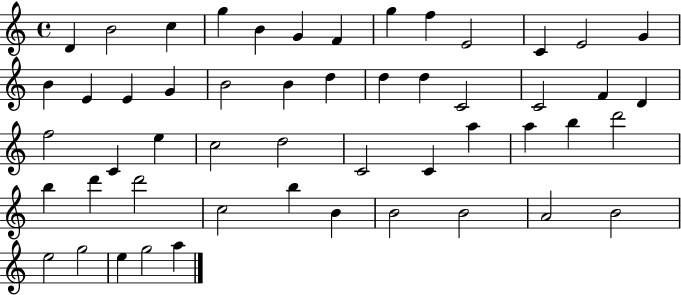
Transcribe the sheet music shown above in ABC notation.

X:1
T:
M:C
L:1/8
K:C
D2 B4 c2 | g2 B2 G2 F2 | g2 f2 E4 | C2 E4 G2 |
B2 E2 E2 G2 | B4 B2 d2 | d2 d2 C4 | C4 F2 D2 |
f4 C2 e2 | c4 d4 | C4 C2 a2 | a2 b2 d'4 |
b2 d'2 d'4 | c4 b2 B2 | B4 B4 | A4 B4 |
e4 g4 | e2 g4 a2 |]